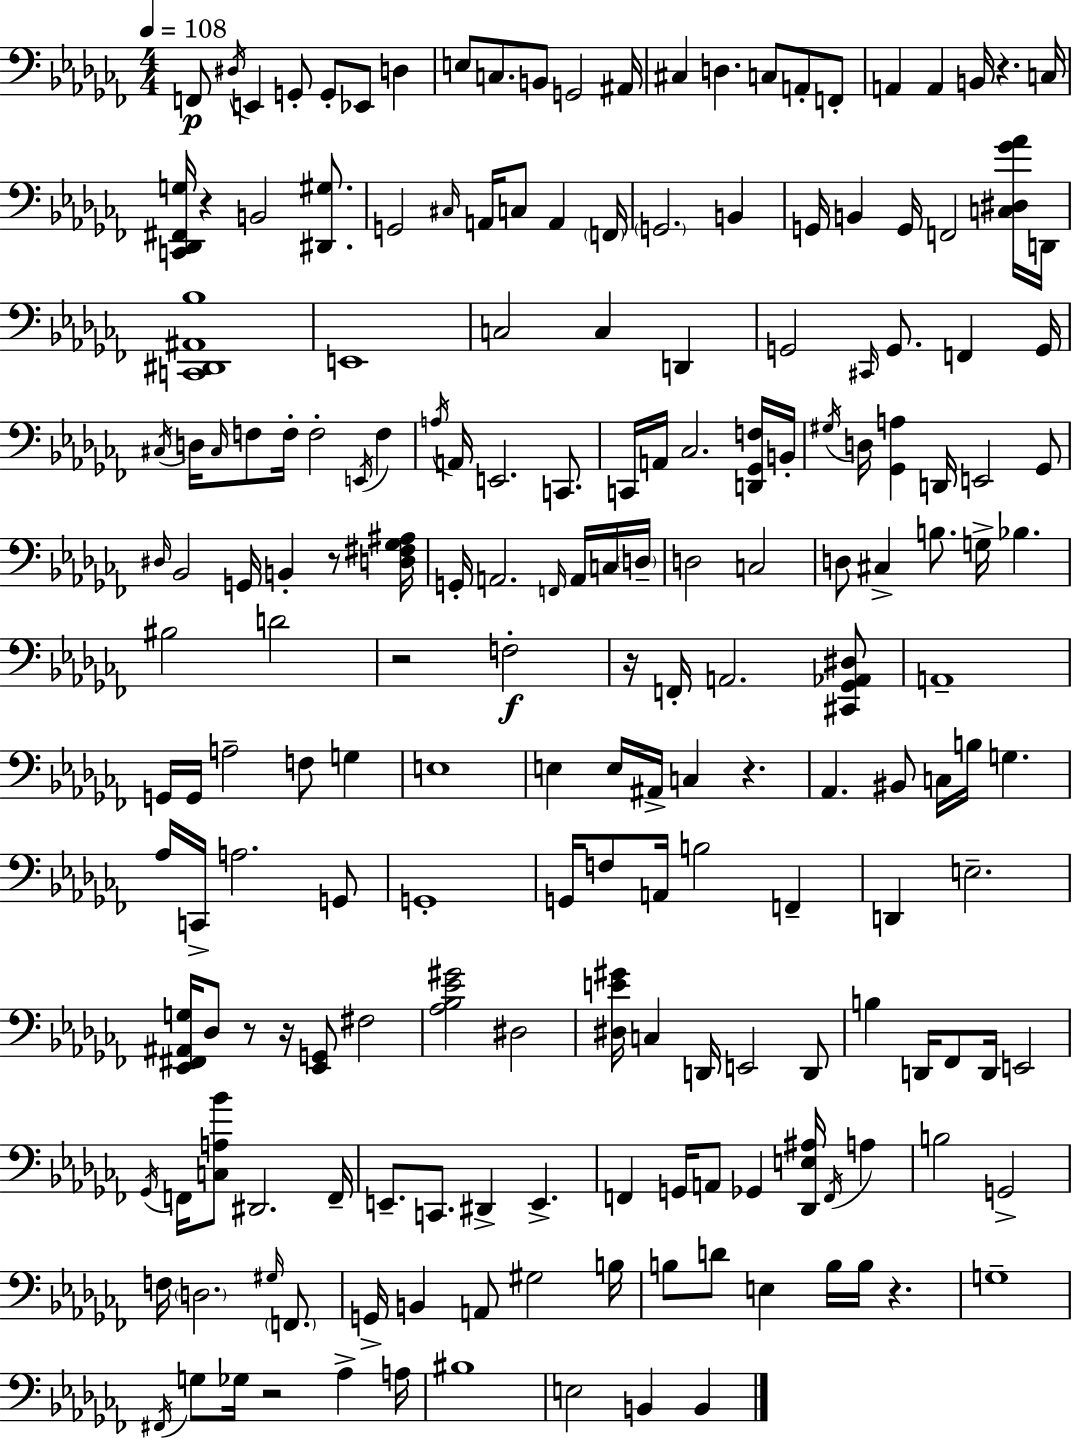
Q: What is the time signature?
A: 4/4